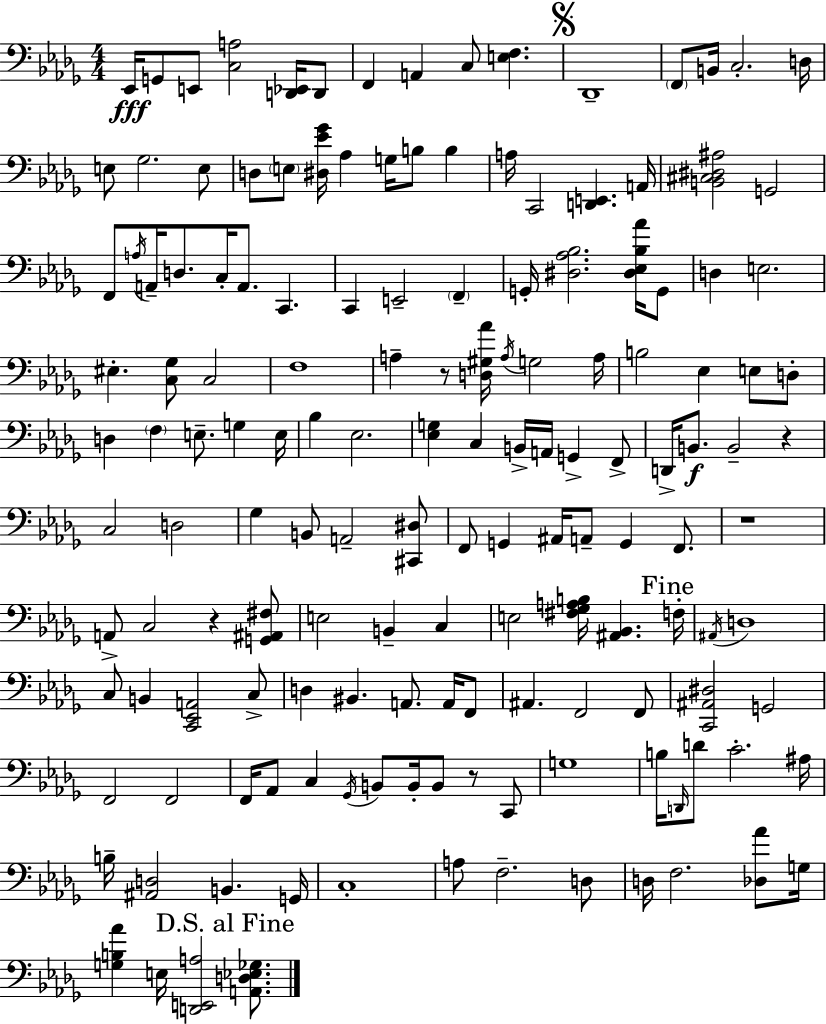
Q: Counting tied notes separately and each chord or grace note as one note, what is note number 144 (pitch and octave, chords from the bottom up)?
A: E3